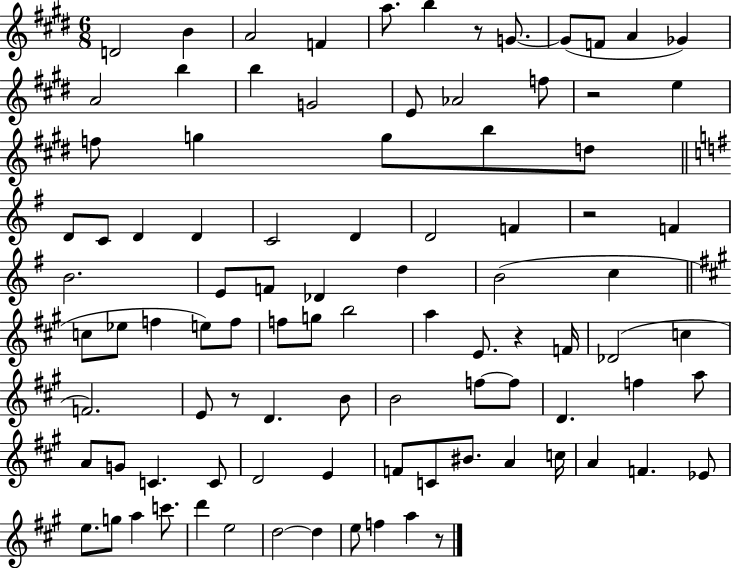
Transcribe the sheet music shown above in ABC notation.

X:1
T:
M:6/8
L:1/8
K:E
=D4 B2 | A4 =F2 | a3/2 b2 z =G3/2- | (=G =F A2 _G2) |
A4 b2 | b2 =G4 | E _A4 =f | z4 e2 |
=f =g2 =g b =d ||
K:G
D C D2 D2 | C4 D2 | D4 =F2 | z4 =F2 |
B6 | E =F _D2 =d2 | (B4 c2 ||
K:A
=c _e =f2 =e) =f | =f =g b4 | a2 E3/2 z2 =F/2 | (_D4 =c2 |
=F6) | E z D3 B | B4 =f- =f | D3 =f2 a |
A =G =C3 =C | D4 E2 | =F =C ^B3/2 A2 =c/2 | A2 =F3 _E |
e3/2 =g a2 =c'3/2 | d'2 e4 | d4- d2 | e =f2 a2 z |]